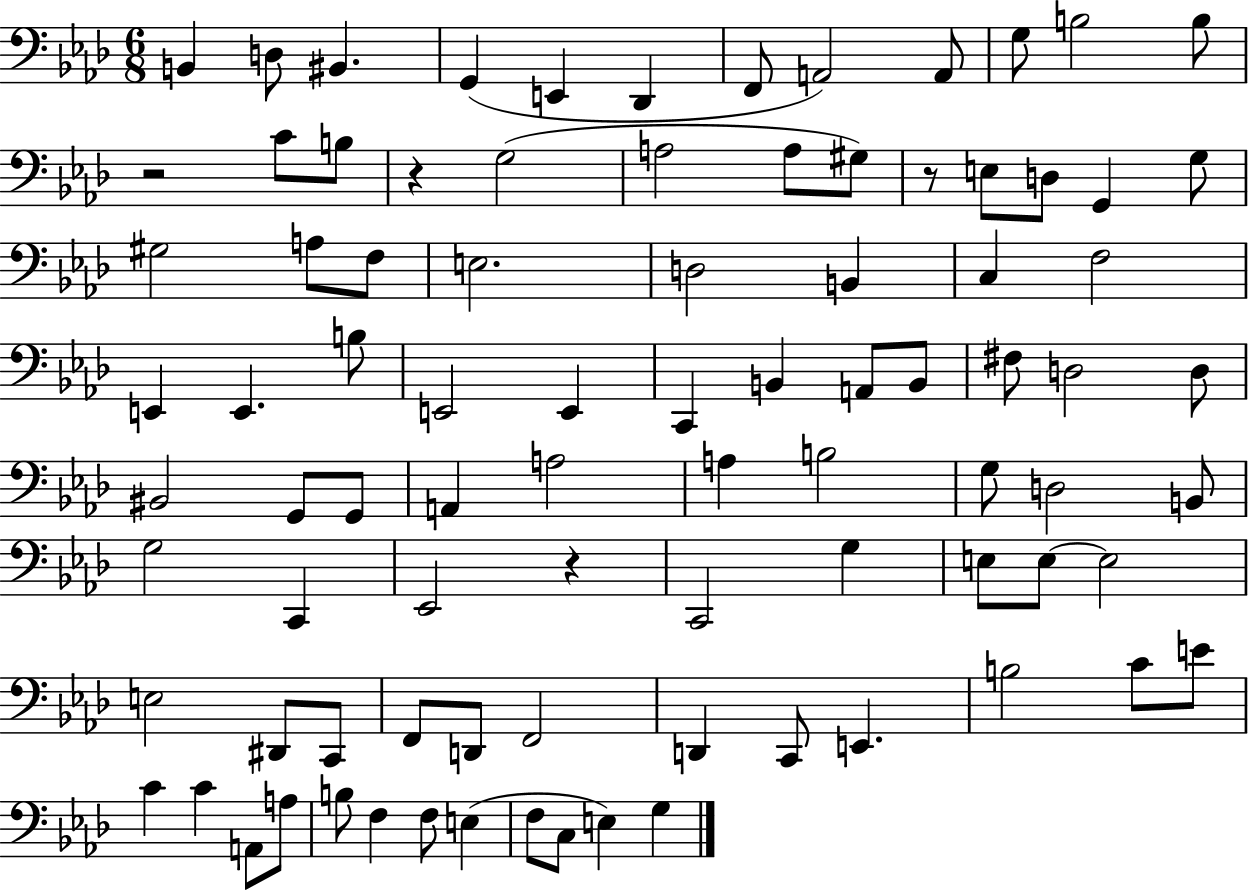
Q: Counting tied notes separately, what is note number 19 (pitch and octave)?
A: E3